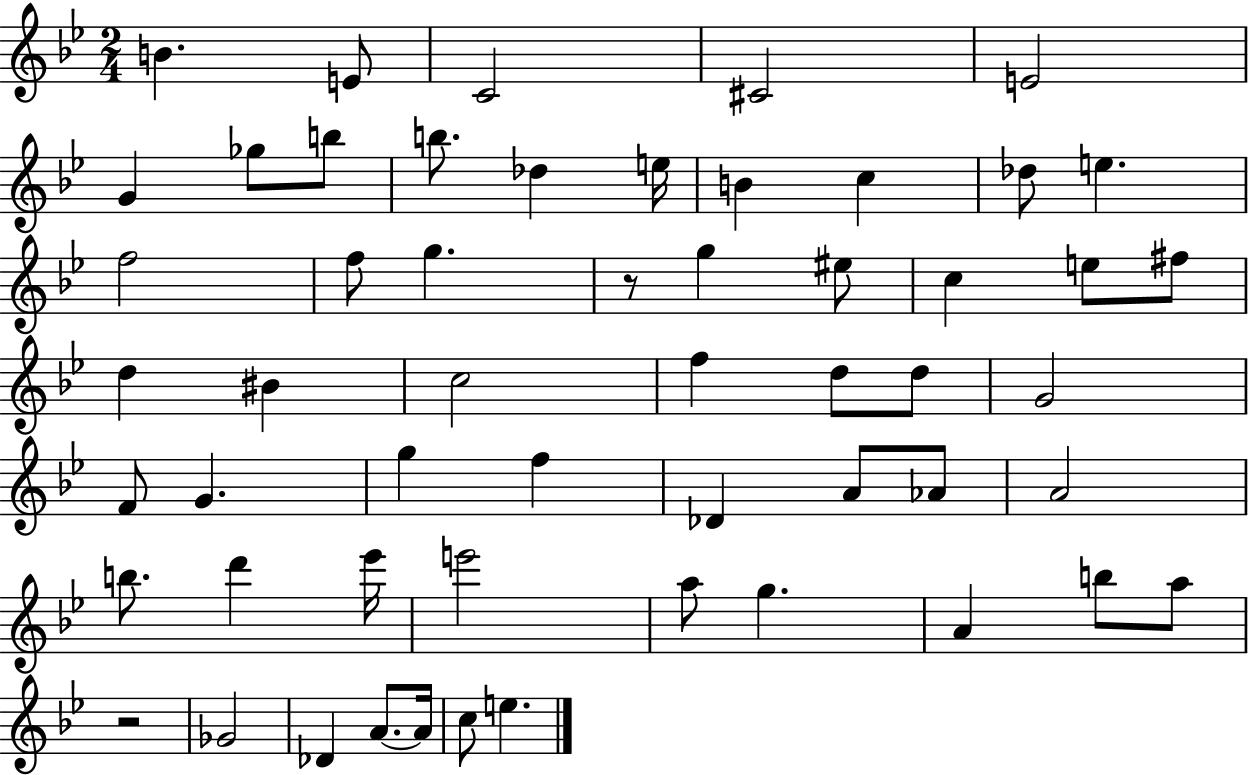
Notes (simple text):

B4/q. E4/e C4/h C#4/h E4/h G4/q Gb5/e B5/e B5/e. Db5/q E5/s B4/q C5/q Db5/e E5/q. F5/h F5/e G5/q. R/e G5/q E#5/e C5/q E5/e F#5/e D5/q B#4/q C5/h F5/q D5/e D5/e G4/h F4/e G4/q. G5/q F5/q Db4/q A4/e Ab4/e A4/h B5/e. D6/q Eb6/s E6/h A5/e G5/q. A4/q B5/e A5/e R/h Gb4/h Db4/q A4/e. A4/s C5/e E5/q.